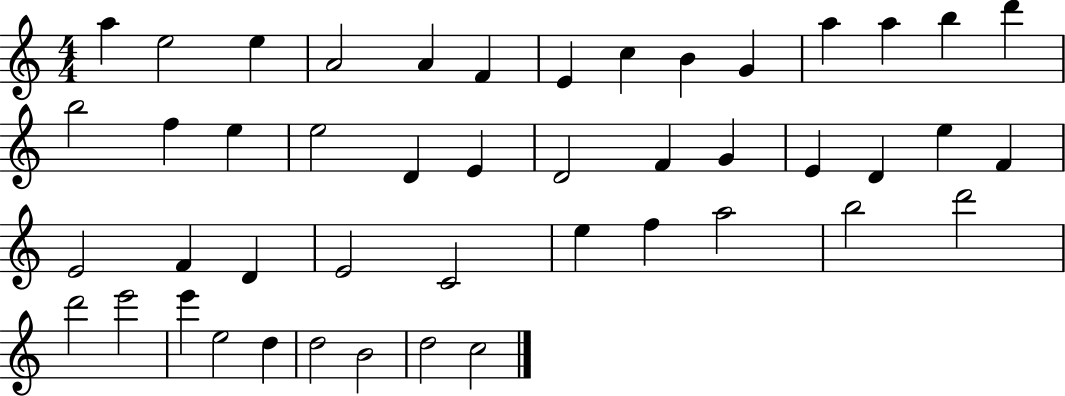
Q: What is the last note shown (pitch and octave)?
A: C5